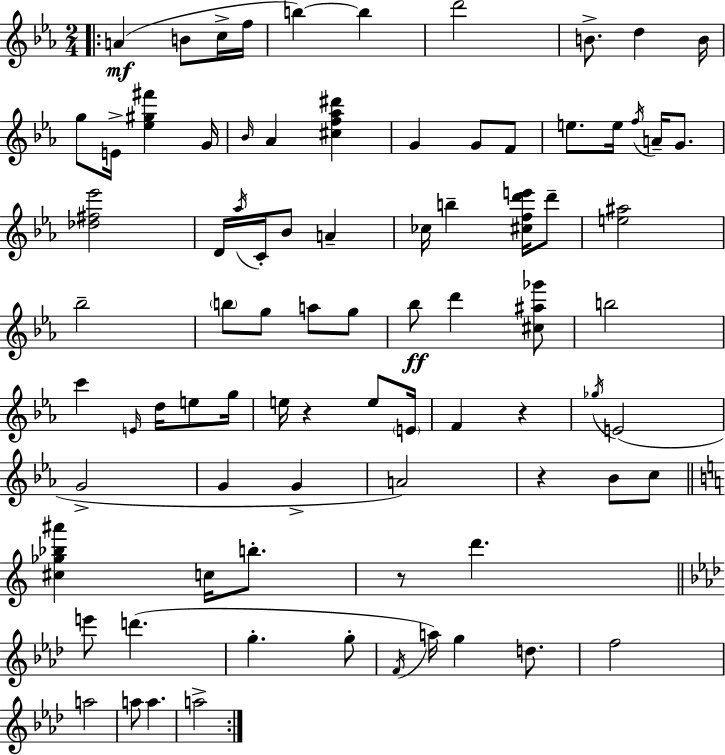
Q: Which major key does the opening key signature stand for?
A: Eb major